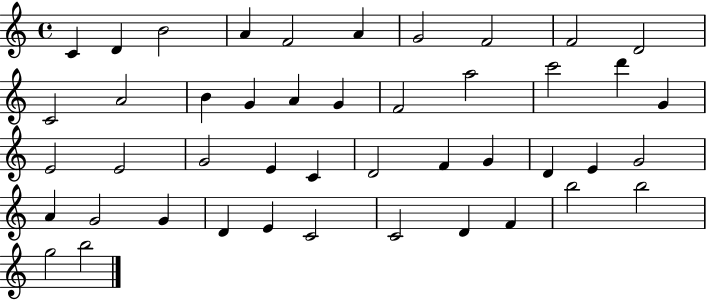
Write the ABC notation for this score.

X:1
T:
M:C
L:1/8
K:C
C2 D2 B4 | A2 F4 A2 | G4 F4 | F4 D4 |
C4 A4 | B2 G2 A2 G2 | F4 a4 | c'4 d'2 G2 |
E4 E4 | G4 E2 C2 | D4 F2 G2 | D2 E2 G4 |
A2 G4 G2 | D2 E2 C4 | C4 D2 F2 | b4 b4 |
g4 b4 |]